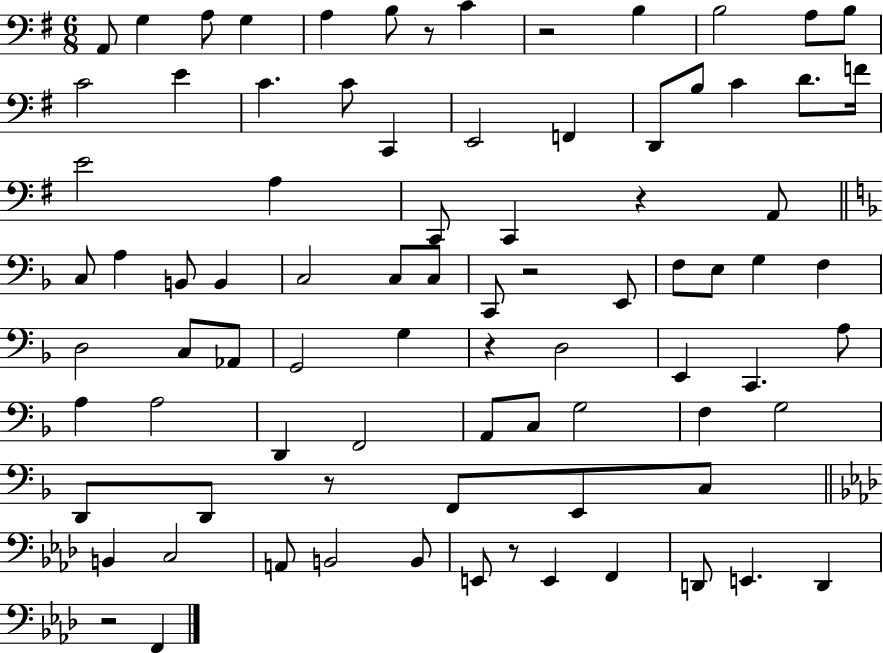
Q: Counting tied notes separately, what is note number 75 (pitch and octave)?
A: D2